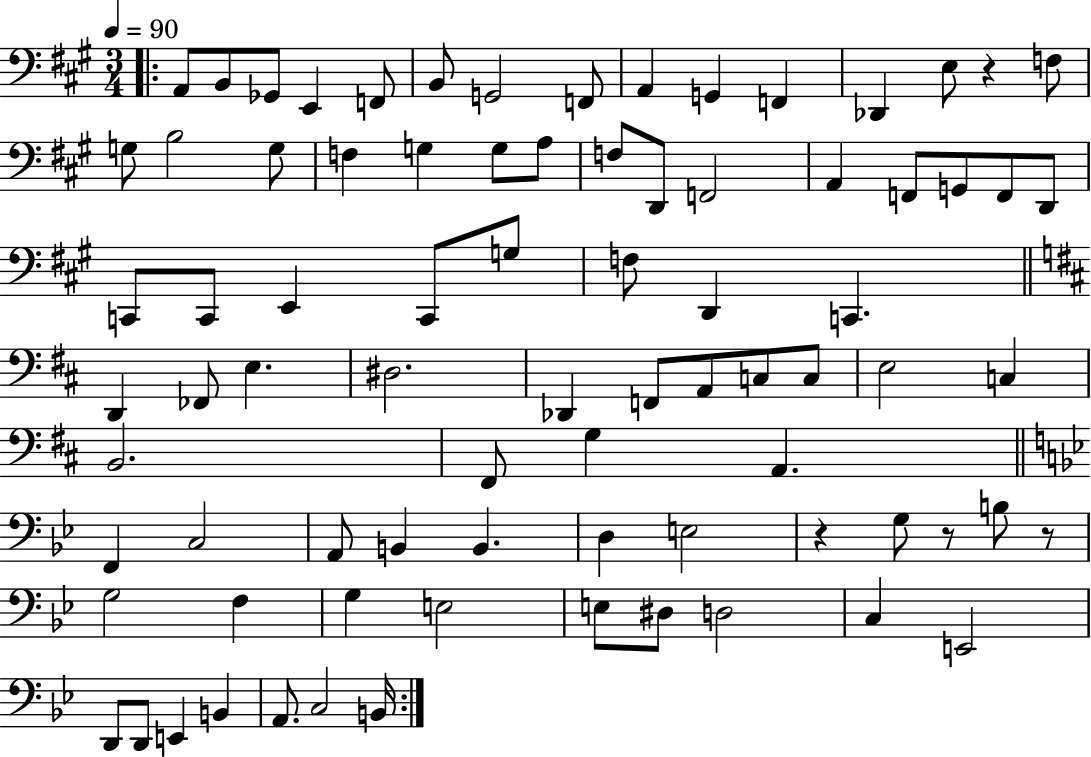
X:1
T:
M:3/4
L:1/8
Q:1/4=90
K:A clef=bass
|: A,, B,, _G,, E,,2 =F,, | B,, =G,,4 =F,, | A,,2 =G,,2 =F,,2 | _D,,2 E, z2 =F, |
=G, B,4 =G, | =F,2 =G,2 =G, A, | =F, D,, =F,,4 | A,,2 =F,, =G,, =F,, D,, |
=C,, =C,, E,,2 =C,, =G, | =F, D,,2 =C,,3 ||
K:D clef=bass
D,,2 _F,, E,3 | ^D,6 | _D,,2 =F,, A,, =C, =C, | E,4 =C,2 |
B,,6 | F,, G,2 A,,3 ||
K:Bb clef=bass
F,,2 C,4 | A,, =B,,2 =B,,3 | D,2 =E,4 | z2 G, z =B, z |
G,4 F,2 | G,2 =E,4 | =E, ^D, =D,4 | C,2 =E,,4 |
D,, D,, =E,,2 =B,,2 | A,,3/2 C,4 =B,,/2 :|